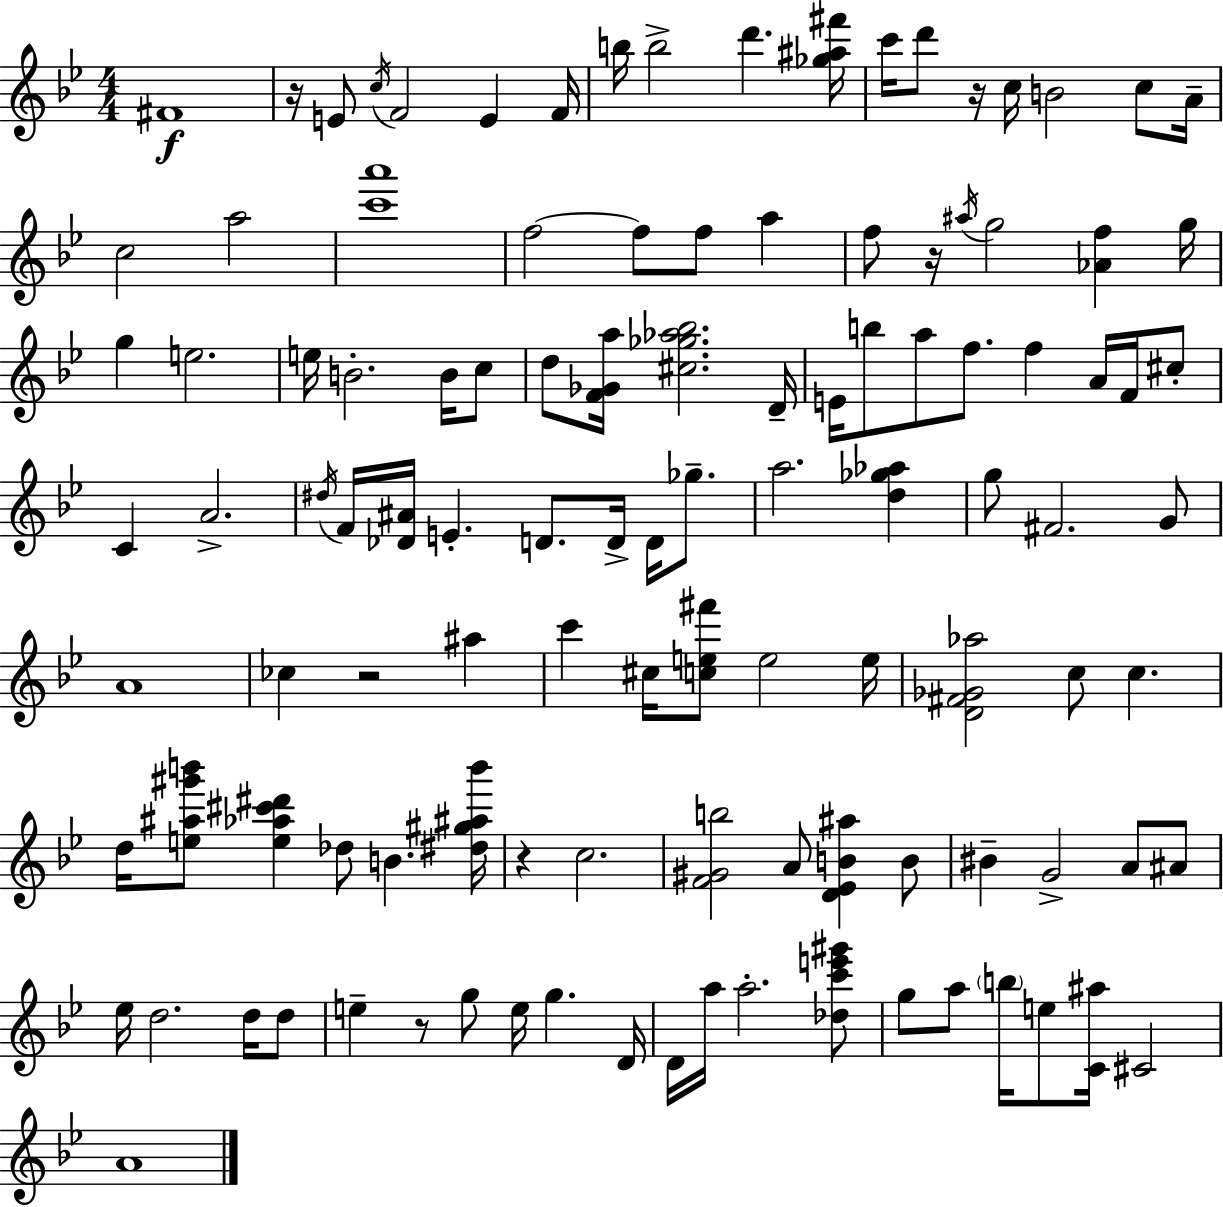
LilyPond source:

{
  \clef treble
  \numericTimeSignature
  \time 4/4
  \key g \minor
  fis'1\f | r16 e'8 \acciaccatura { c''16 } f'2 e'4 f'16 | b''16 b''2-> d'''4. <ges'' ais'' fis'''>16 | c'''16 d'''8 r16 c''16 b'2 c''8 a'16-- | \break c''2 a''2 | <c''' a'''>1 | f''2~ f''8 f''8 a''4 | f''8 r16 \acciaccatura { ais''16 } g''2 <aes' f''>4 g''16 | \break g''4 e''2. | e''16 b'2.-. b'16 c''8 | d''8 <f' ges' a''>16 <cis'' ges'' aes'' bes''>2. d'16-- | e'16 b''8 a''8 f''8. f''4 a'16 f'16 cis''8-. | \break c'4 a'2.-> | \acciaccatura { dis''16 } f'16 <des' ais'>16 e'4.-. d'8. d'16-> d'16 ges''8.-- | a''2. <d'' ges'' aes''>4 | g''8 fis'2. g'8 | \break a'1 | ces''4 r2 ais''4 | c'''4 cis''16 <c'' e'' fis'''>8 e''2 e''16 | <d' fis' ges' aes''>2 c''8 c''4. | \break d''16 <e'' ais'' gis''' b'''>8 <e'' aes'' cis''' dis'''>4 des''8 b'4. <dis'' gis'' ais'' b'''>16 | r4 c''2. | <f' gis' b''>2 a'8 <d' ees' b' ais''>4 b'8 | bis'4-- g'2-> a'8 ais'8 | \break ees''16 d''2. d''16 d''8 | e''4-- r8 g''8 e''16 g''4. d'16 | d'16 a''16 a''2.-. <des'' c''' e''' gis'''>8 | g''8 a''8 \parenthesize b''16 e''8 <c' ais''>16 cis'2 | \break a'1 | \bar "|."
}